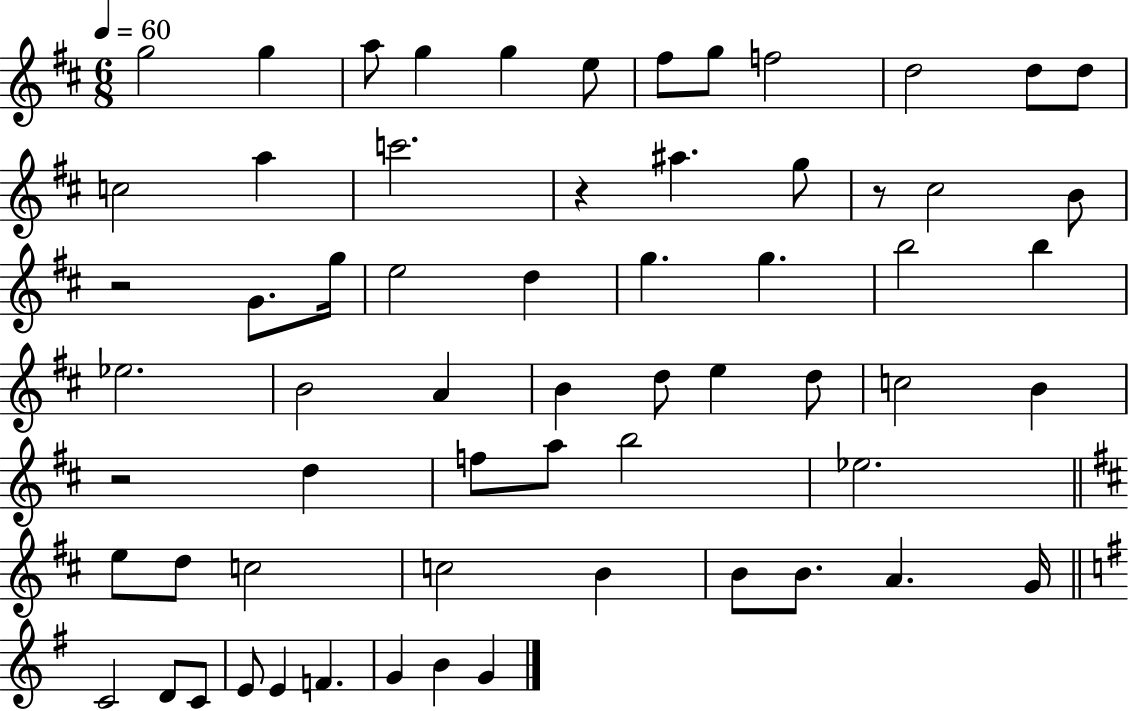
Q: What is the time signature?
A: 6/8